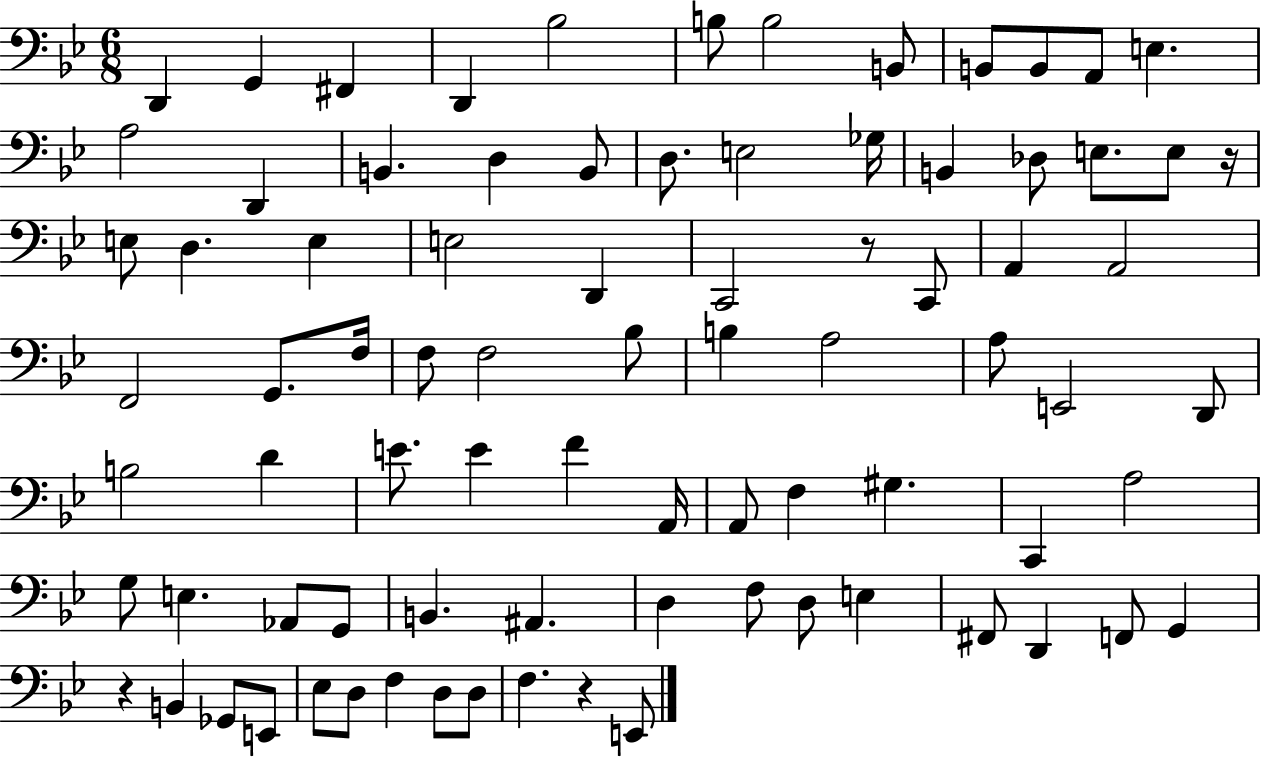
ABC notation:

X:1
T:
M:6/8
L:1/8
K:Bb clef=bass
D,,2 G,,2 ^F,,2 | D,,2 B,4 | =B, =B,4 =B,, | =B,, =B,, A,, =E,3 |
A,4 D,,2 | =B,,3 D,2 =B,, | D,3/2 =E,4 _G,/2 | =B,,2 _D, =E,3/2 =E, z/2 |
=E, D,3 =E,2 | =E,4 D,,2 | C,,4 z C,, | A,,2 A,,4 |
F,,4 G,,3/2 F,/2 | F, F,4 B, | =B,2 A,4 | A, =E,,4 D,, |
=B,4 D2 | =E3/2 =E2 F2 A,,/2 | A,, F,2 ^G,3 | C,,2 A,4 |
G, =E,3 _A,, G,, | =B,,3 ^A,,3 | D,2 F, D, =E,2 | ^F,, D,,2 =F,, G,,2 |
z2 =B,,2 _G,, =E,, | E, D, F,2 D, D, | F,3 z2 =E,, |]